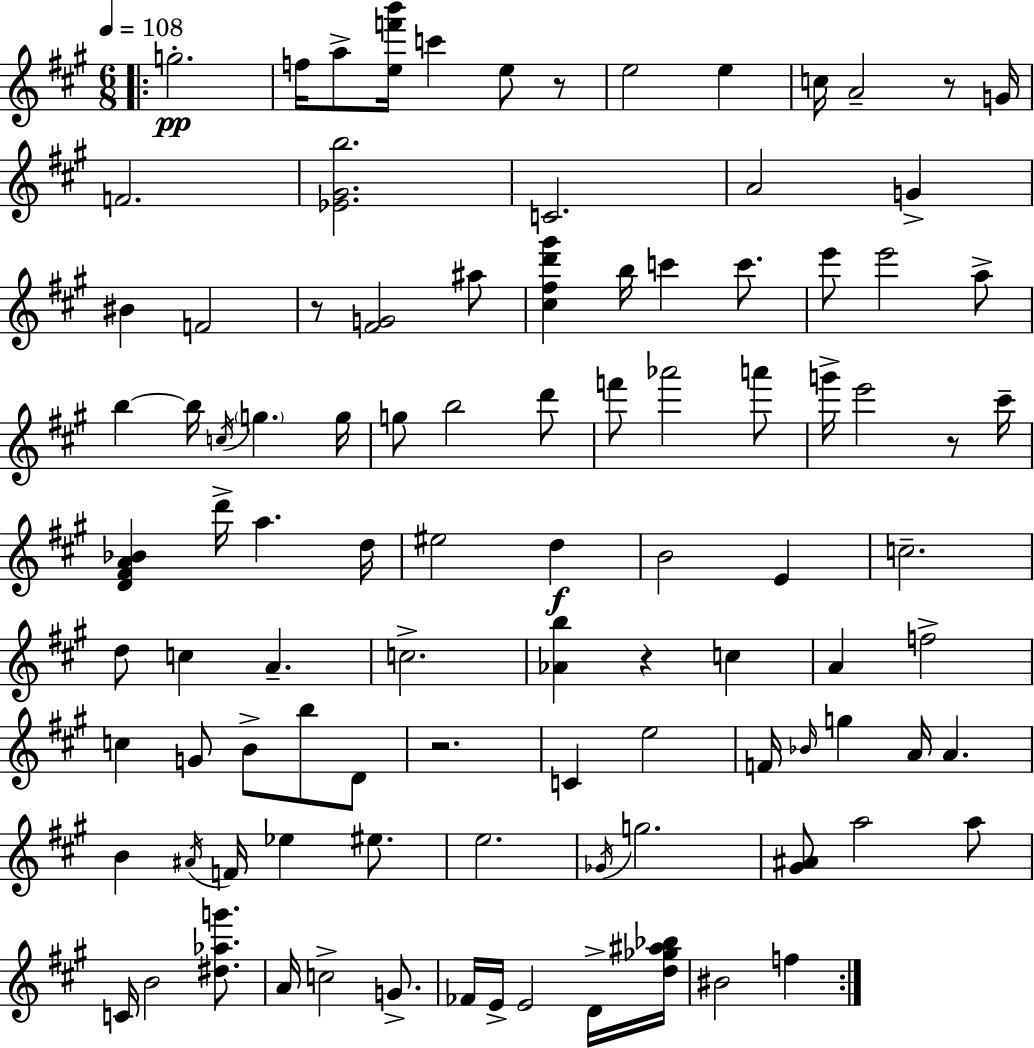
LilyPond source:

{
  \clef treble
  \numericTimeSignature
  \time 6/8
  \key a \major
  \tempo 4 = 108
  \repeat volta 2 { \bar ".|:" g''2.-.\pp | f''16 a''8-> <e'' f''' b'''>16 c'''4 e''8 r8 | e''2 e''4 | c''16 a'2-- r8 g'16 | \break f'2. | <ees' gis' b''>2. | c'2. | a'2 g'4-> | \break bis'4 f'2 | r8 <fis' g'>2 ais''8 | <cis'' fis'' d''' gis'''>4 b''16 c'''4 c'''8. | e'''8 e'''2 a''8-> | \break b''4~ b''16 \acciaccatura { c''16 } \parenthesize g''4. g''16 | g''8 b''2 d'''8 | f'''8 aes'''2 a'''8 | g'''16-> e'''2 r8 cis'''16-- | \break <d' fis' a' bes'>4 d'''16-> a''4. d''16 | eis''2 d''4\f | b'2 e'4 | c''2.-- | \break d''8 c''4 a'4.-- | c''2.-> | <aes' b''>4 r4 c''4 | a'4 f''2-> | \break c''4 g'8 b'8-> b''8 d'8 | r2. | c'4 e''2 | f'16 \grace { bes'16 } g''4 a'16 a'4. | \break b'4 \acciaccatura { ais'16 } f'16 ees''4 eis''8. | e''2. | \acciaccatura { ges'16 } g''2. | <gis' ais'>8 a''2 a''8 | \break c'16 b'2 <dis'' aes'' g'''>8. | a'16 c''2-> g'8.-> | fes'16 e'16-> e'2 d'16-> <d'' ges'' ais'' bes''>16 | bis'2 f''4 | \break }
}